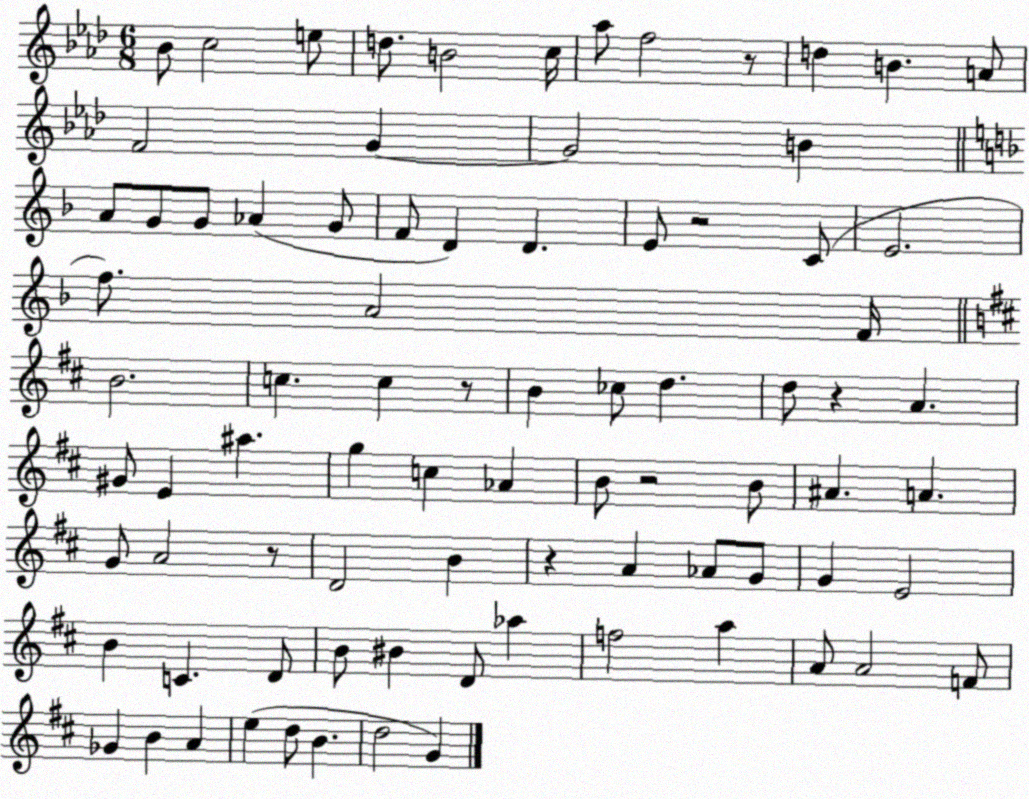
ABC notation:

X:1
T:
M:6/8
L:1/8
K:Ab
B c4 =e | =d3/2 =B4 c/2 | a f4 z | =d2 =B3 =A |
F4 G2- | G4 =B2 ||
K:F
A G G (_A2 G | F D2) D3 | E z4 (C | E6 |
f3/2) A4 F/2 ||
K:D
B6 | =c3 =c2 z | B2 _c d3 | d z2 A3 |
^G E2 ^a3 | g2 =c2 _A2 | B z4 B | ^A3 =A3 |
G A4 z | D4 B2 | z2 A2 _A G | G2 E4 |
B2 =C3 D | B ^B2 D _a2 | =f4 a2 | A A4 =F |
_G2 B2 A2 | (e2 d B3 | d4 G2) |]